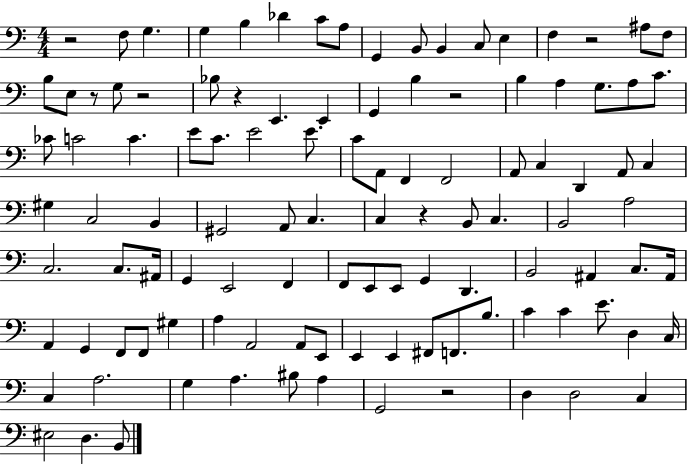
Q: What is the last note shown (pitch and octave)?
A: B2